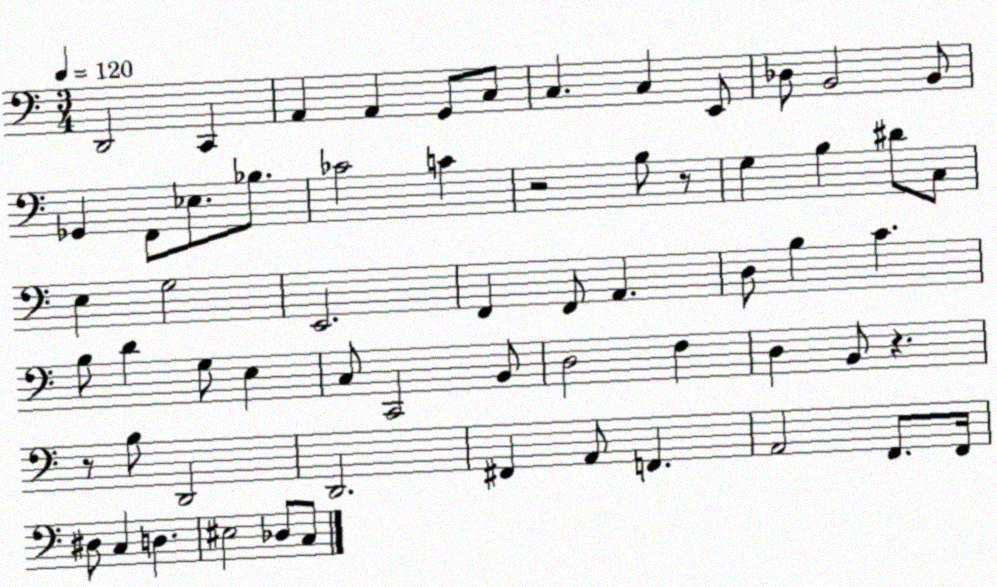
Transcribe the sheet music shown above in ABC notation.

X:1
T:
M:3/4
L:1/8
Q:1/4=120
K:C clef=bass
D,,4 C,,2 | A,,2 A,,2 G,, C, | C,3 C,2 E,, | _D, B,,4 B,, |
_G,,2 F,, _E,3/2 _B,3/2 | _C4 =C2 | z4 B, z | G,2 B,2 ^D C, |
E,2 G,4 | E,,6 | F,,2 F,, A,,3 | D, B,2 C3 |
B, D2 G, E,2 | C, C,,4 B,, | D,4 F,2 | D,2 B,, z3 |
z B, D,,4 | D,,6 | ^F,,2 A,, =F,,3 | A,,4 F,,3/2 F,,/2 |
^D, C,2 =D,3 | ^E,4 _D, C, |]